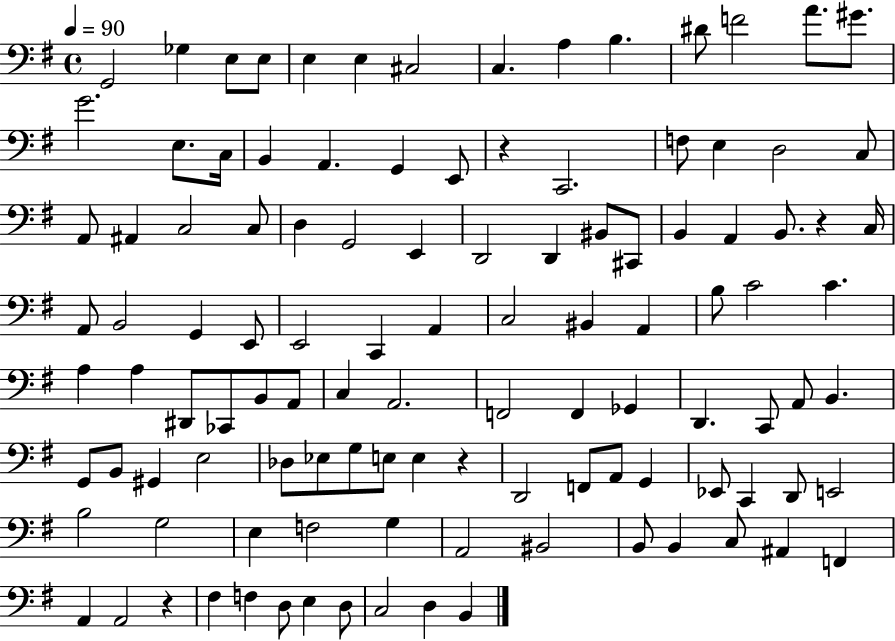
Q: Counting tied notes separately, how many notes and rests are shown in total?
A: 112